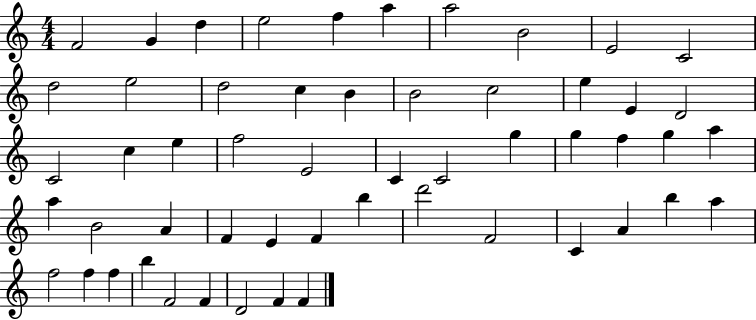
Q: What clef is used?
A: treble